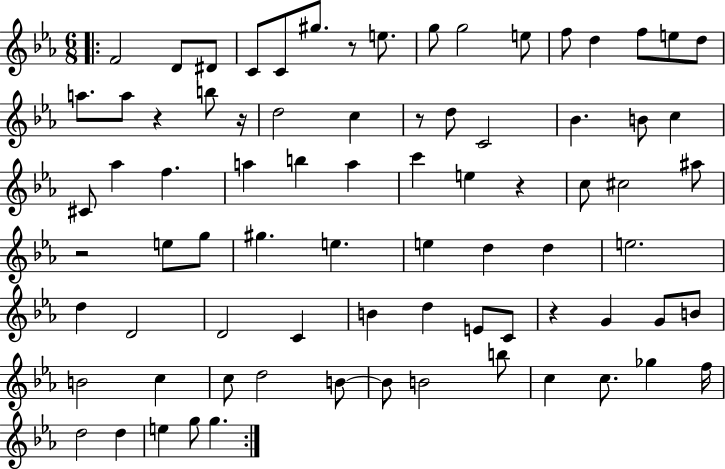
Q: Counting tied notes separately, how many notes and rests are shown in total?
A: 79